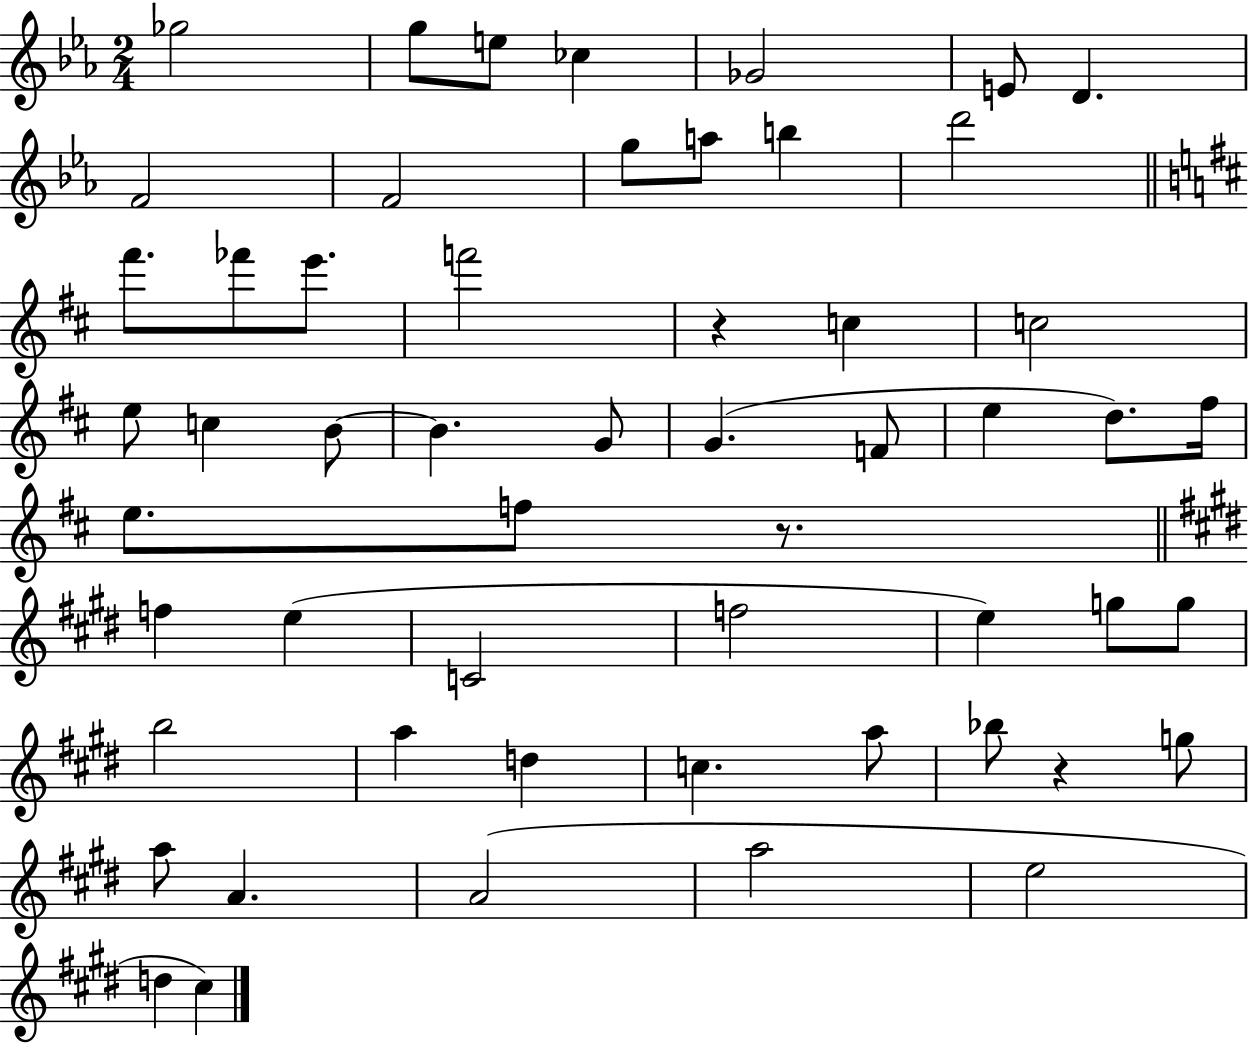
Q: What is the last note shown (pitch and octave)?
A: C#5